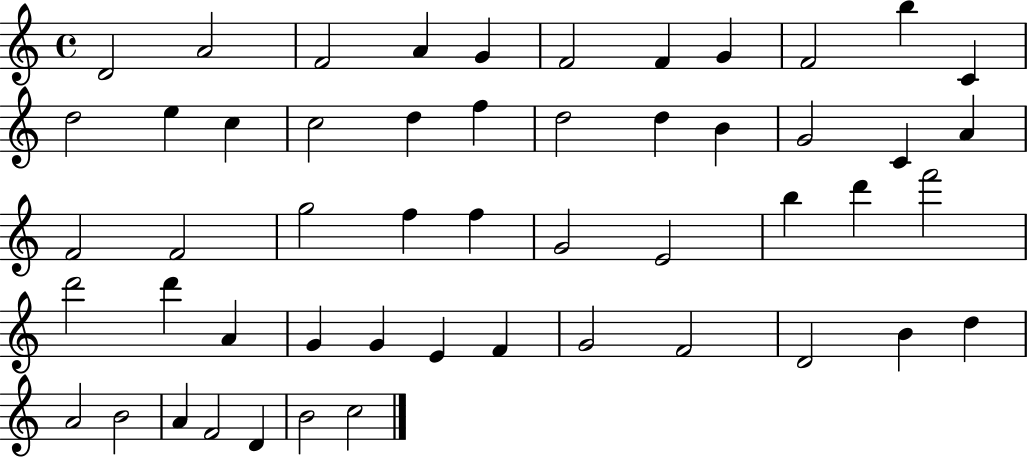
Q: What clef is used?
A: treble